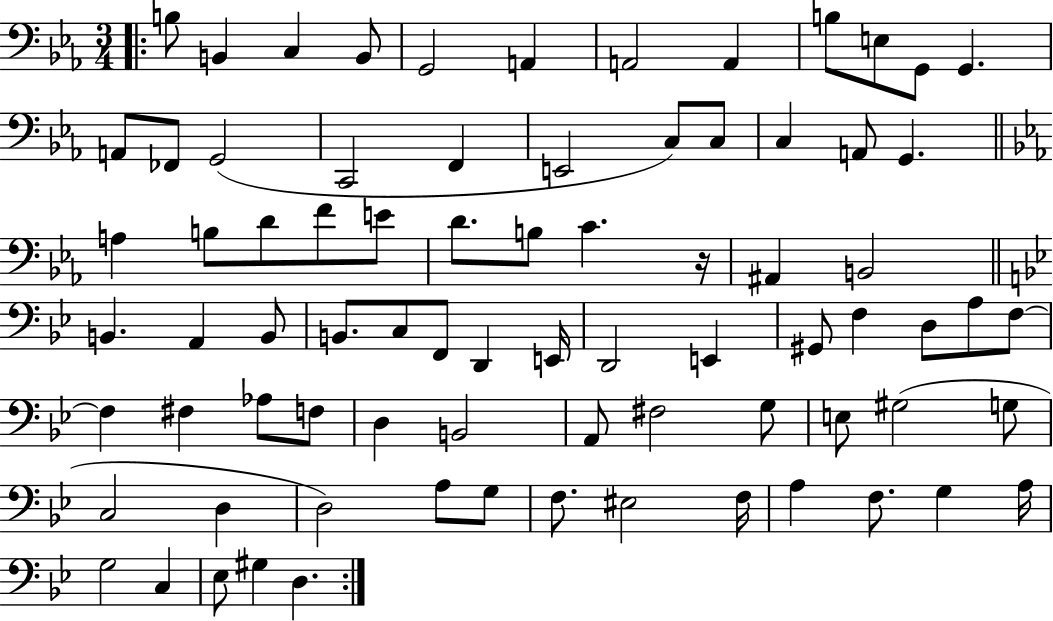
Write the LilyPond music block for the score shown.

{
  \clef bass
  \numericTimeSignature
  \time 3/4
  \key ees \major
  \repeat volta 2 { \bar ".|:" b8 b,4 c4 b,8 | g,2 a,4 | a,2 a,4 | b8 e8 g,8 g,4. | \break a,8 fes,8 g,2( | c,2 f,4 | e,2 c8) c8 | c4 a,8 g,4. | \break \bar "||" \break \key ees \major a4 b8 d'8 f'8 e'8 | d'8. b8 c'4. r16 | ais,4 b,2 | \bar "||" \break \key bes \major b,4. a,4 b,8 | b,8. c8 f,8 d,4 e,16 | d,2 e,4 | gis,8 f4 d8 a8 f8~ | \break f4 fis4 aes8 f8 | d4 b,2 | a,8 fis2 g8 | e8 gis2( g8 | \break c2 d4 | d2) a8 g8 | f8. eis2 f16 | a4 f8. g4 a16 | \break g2 c4 | ees8 gis4 d4. | }
}